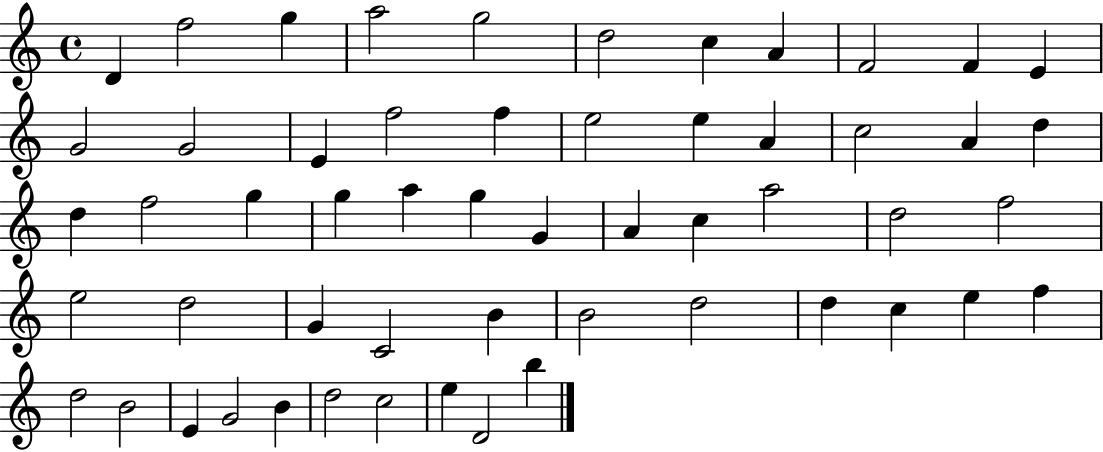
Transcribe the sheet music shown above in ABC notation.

X:1
T:
M:C
L:1/8
K:C
D2 f4 g2 | a4 g4 | d4 c2 A2 | F4 F2 E2 |
G4 G4 | E2 f4 f2 | e4 e2 A2 | c4 A2 d2 |
d2 f4 g2 | g2 a2 g2 G2 | A2 c2 a4 | d4 f4 |
e4 d4 | G2 C4 B2 | B4 d4 | d2 c2 e2 f2 |
d4 B4 | E2 G4 B2 | d4 c4 | e2 D4 b2 |]